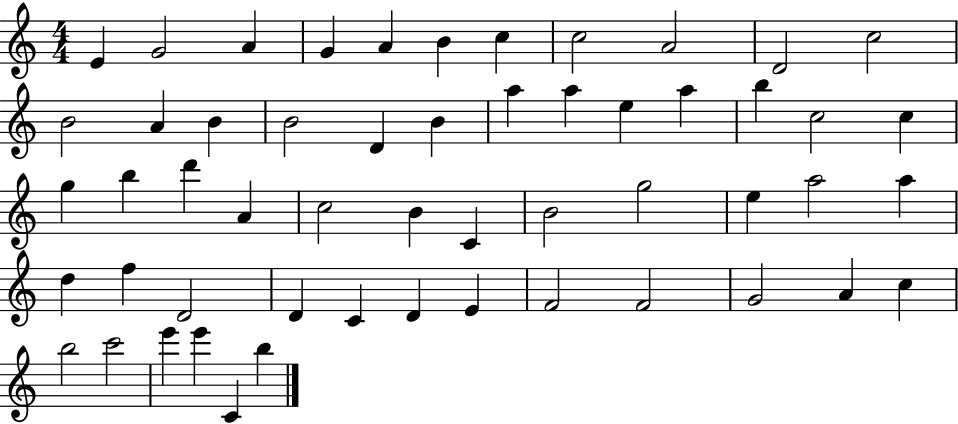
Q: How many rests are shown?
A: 0